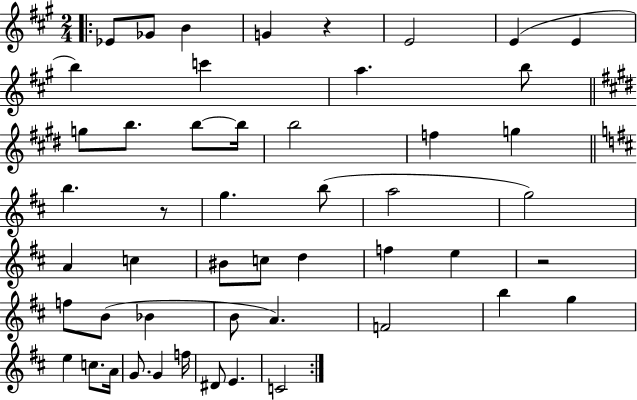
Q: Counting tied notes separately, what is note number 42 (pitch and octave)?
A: G4